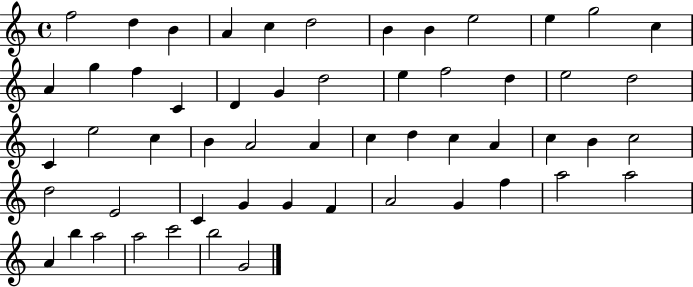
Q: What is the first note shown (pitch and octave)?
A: F5